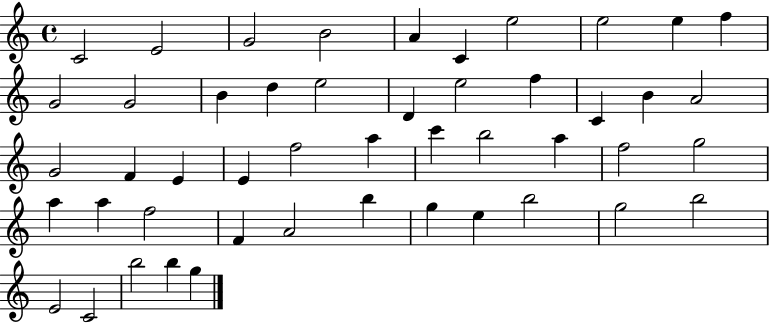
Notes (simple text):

C4/h E4/h G4/h B4/h A4/q C4/q E5/h E5/h E5/q F5/q G4/h G4/h B4/q D5/q E5/h D4/q E5/h F5/q C4/q B4/q A4/h G4/h F4/q E4/q E4/q F5/h A5/q C6/q B5/h A5/q F5/h G5/h A5/q A5/q F5/h F4/q A4/h B5/q G5/q E5/q B5/h G5/h B5/h E4/h C4/h B5/h B5/q G5/q